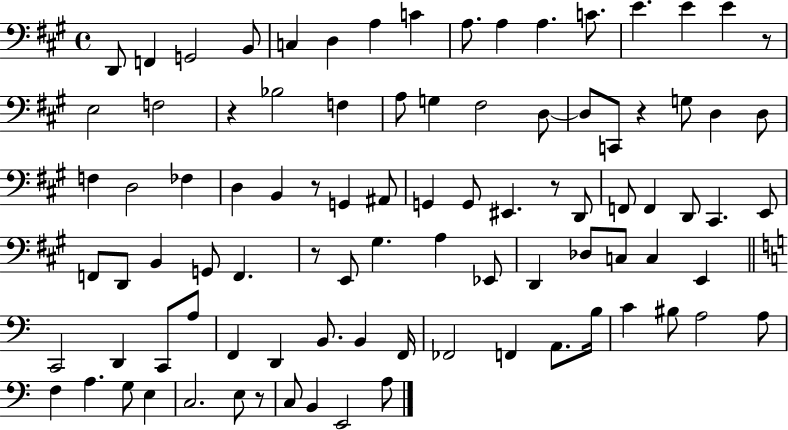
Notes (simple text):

D2/e F2/q G2/h B2/e C3/q D3/q A3/q C4/q A3/e. A3/q A3/q. C4/e. E4/q. E4/q E4/q R/e E3/h F3/h R/q Bb3/h F3/q A3/e G3/q F#3/h D3/e D3/e C2/e R/q G3/e D3/q D3/e F3/q D3/h Fb3/q D3/q B2/q R/e G2/q A#2/e G2/q G2/e E#2/q. R/e D2/e F2/e F2/q D2/e C#2/q. E2/e F2/e D2/e B2/q G2/e F2/q. R/e E2/e G#3/q. A3/q Eb2/e D2/q Db3/e C3/e C3/q E2/q C2/h D2/q C2/e A3/e F2/q D2/q B2/e. B2/q F2/s Fb2/h F2/q A2/e. B3/s C4/q B#3/e A3/h A3/e F3/q A3/q. G3/e E3/q C3/h. E3/e R/e C3/e B2/q E2/h A3/e